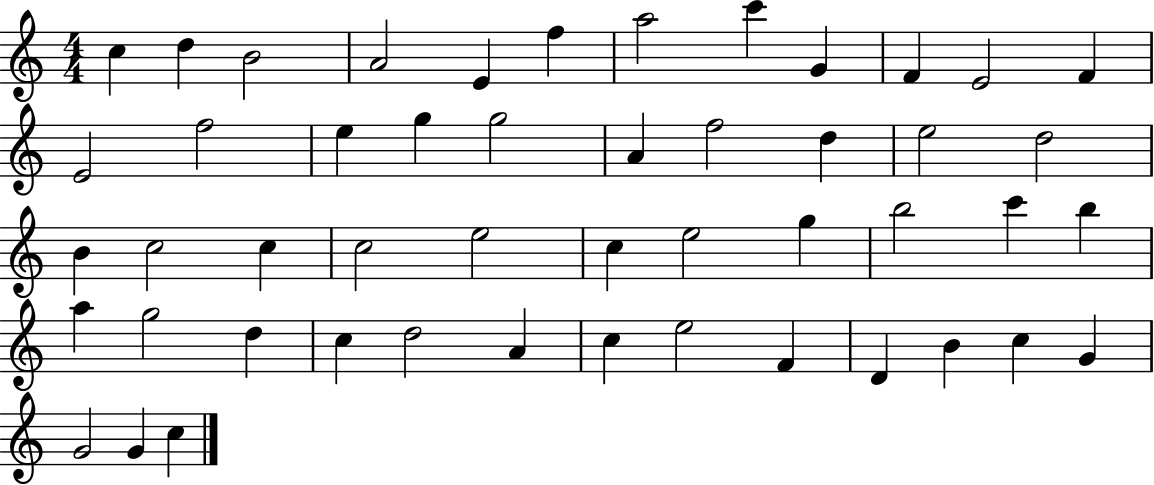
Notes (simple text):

C5/q D5/q B4/h A4/h E4/q F5/q A5/h C6/q G4/q F4/q E4/h F4/q E4/h F5/h E5/q G5/q G5/h A4/q F5/h D5/q E5/h D5/h B4/q C5/h C5/q C5/h E5/h C5/q E5/h G5/q B5/h C6/q B5/q A5/q G5/h D5/q C5/q D5/h A4/q C5/q E5/h F4/q D4/q B4/q C5/q G4/q G4/h G4/q C5/q